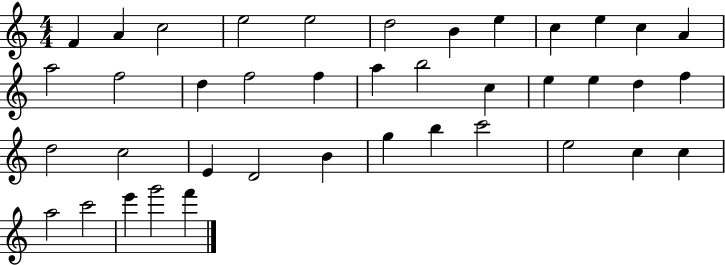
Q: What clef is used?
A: treble